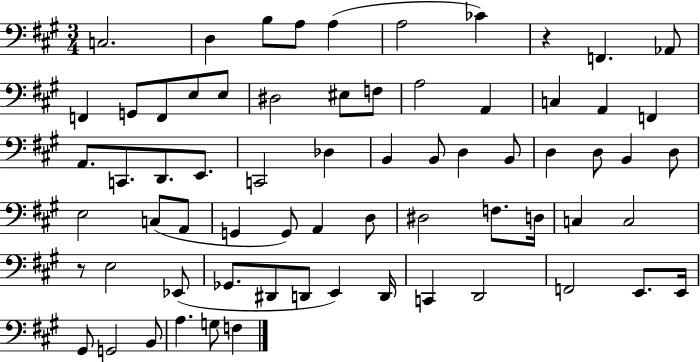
{
  \clef bass
  \numericTimeSignature
  \time 3/4
  \key a \major
  c2. | d4 b8 a8 a4( | a2 ces'4) | r4 f,4. aes,8 | \break f,4 g,8 f,8 e8 e8 | dis2 eis8 f8 | a2 a,4 | c4 a,4 f,4 | \break a,8. c,8. d,8. e,8. | c,2 des4 | b,4 b,8 d4 b,8 | d4 d8 b,4 d8 | \break e2 c8( a,8 | g,4 g,8) a,4 d8 | dis2 f8. d16 | c4 c2 | \break r8 e2 ees,8( | ges,8. dis,8 d,8 e,4) d,16 | c,4 d,2 | f,2 e,8. e,16 | \break gis,8 g,2 b,8 | a4. g8 f4 | \bar "|."
}